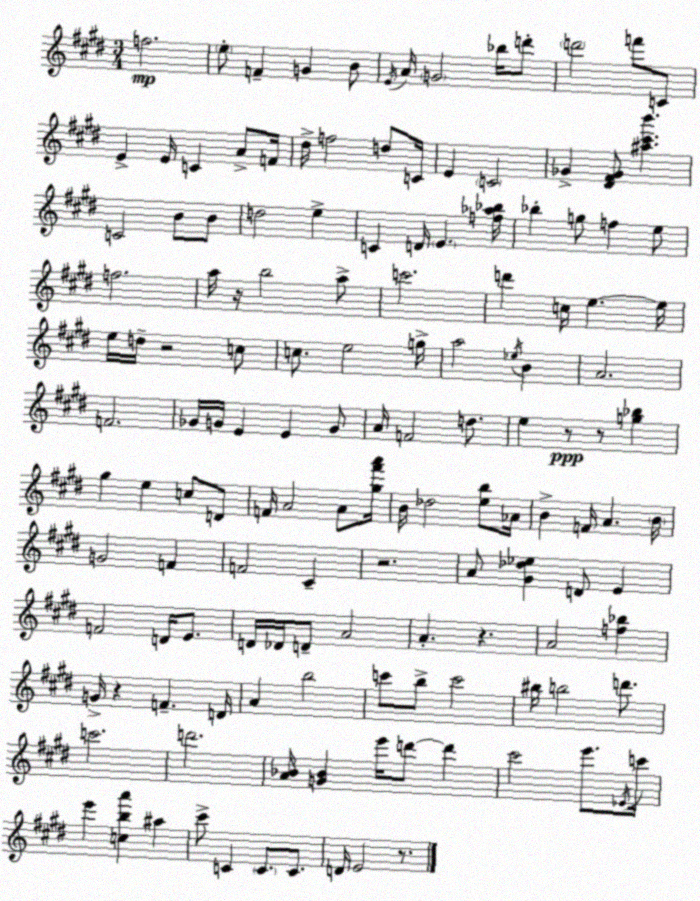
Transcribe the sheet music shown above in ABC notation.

X:1
T:
M:3/4
L:1/8
K:E
!mp!=f6 | .e !tenuto!=F2 =G2 B | {/E/2} A/2 =G4 _b/2 .=d' | =d'4 =f' =C |
!accent!E2 E/2 =C2 !accent!A =F/2 | !accent!d/2 =f4 =d =C/2 | E2 =C4 | !accent!_G2 [DF_G] [^ac'b']3 |
=C4 B B | =d4 !accent!e2 | =C2 =D/2 E3 [=f_a_b]/2 | ._b2 =g =f2 e |
=f6 | a/2 z/2 b4 !accent!a | =c'6 | =d'2 =c/2 e3- e/2 |
e/2 !tenuto!=d/2 z4 =c | =c3/2 e4 !accent!=g/2 | a4 {/_e/2} B2 | A6 |
=F6 | _G/2 =G/2 E2 E2 =G | A/2 =F4 =d3/2 | e2 !ppp!z z [=g_b]2 |
g2 e2 =c =D | =F/2 A4 A [g^f'a']/2 | B/2 _d4 [eb] _A/2 | !accent!B2 =F/2 A3 B/2 |
=G4 =F2 | =F4 !tenuto!C2 | z6 | A [G_d_e]2 =D =E2 |
=F4 =D/2 E3/2 | =D/2 _D/2 !tenuto!=D A4 | .A3 z3 | A4 [=f_b]2 |
!accent!=G/2 z2 !tenuto!=F3 =D/2 | A2 b4 | =c' !accent!b =c'4 | ^b/2 =b4 =d'3/2 |
=c'6 | =d'6 | [A_B]/2 [=G_B]2 e'/2 =d'- =d'2 | c'4 e'3/2 {/_E/2} =c'/2 |
e'2 [=cba']2 ^a2 | !accent!c' =C2 =C3/2 =C3/2 | =D/2 E4 z3/2 |]